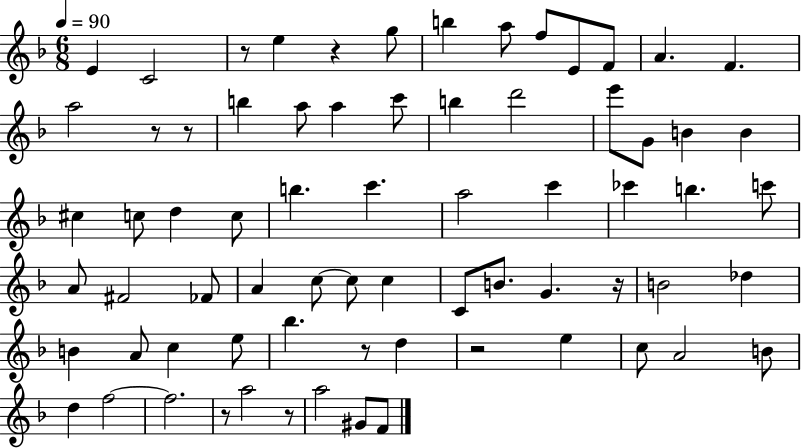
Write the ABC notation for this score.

X:1
T:
M:6/8
L:1/8
Q:1/4=90
K:F
E2 C4 | z e2 z2 g | =b2 a f E F | A3 F3 |
a4 z z | =b2 a a2 c' | =b2 d'4 | e' G =B2 =B2 |
^c2 =c d2 =c | =b3 c'3 | a4 c'2 | _c'2 =b3 =c' |
A ^F4 _F | A2 c- c c2 | C =B3/2 G3 z/2 | =B4 _d2 |
=B2 A c2 e | b3 z d2 | z4 e2 | c A4 =B |
d2 f4- | f6 | z a4 z | a4 ^G F |]